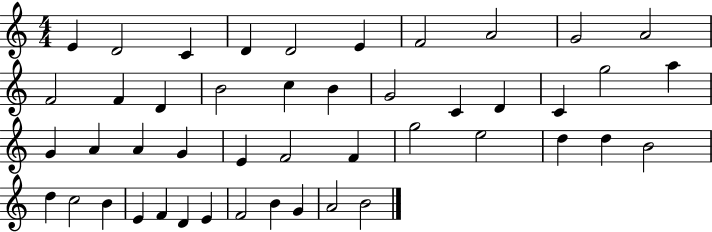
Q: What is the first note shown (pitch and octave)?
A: E4